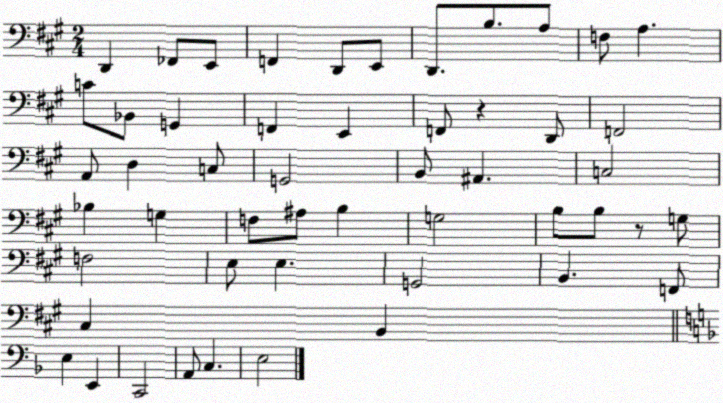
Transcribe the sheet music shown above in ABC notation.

X:1
T:
M:2/4
L:1/8
K:A clef=bass
D,,2 _F,, E,, | =F,,2 D,, E,, | D,,3/2 B,3/2 A, | =F, A,3 |
=C _B,, =G,,2 | =F,,2 E,,2 | =F,, z2 D,, | =F,,4 |
A,, D,2 =C, | =G,,4 | B,, ^A,,3 | =C,4 |
_B,2 =G,2 | =F, ^A, B,2 | =G,4 | B, B, z =G, |
=F,4 | E, E,3 | =G,,4 | B,,3 =F,, |
C,2 B,,2 ||
K:Dm clef=bass
E,2 E,,2 | C,,4 | A,, C,3 | E,4 |]